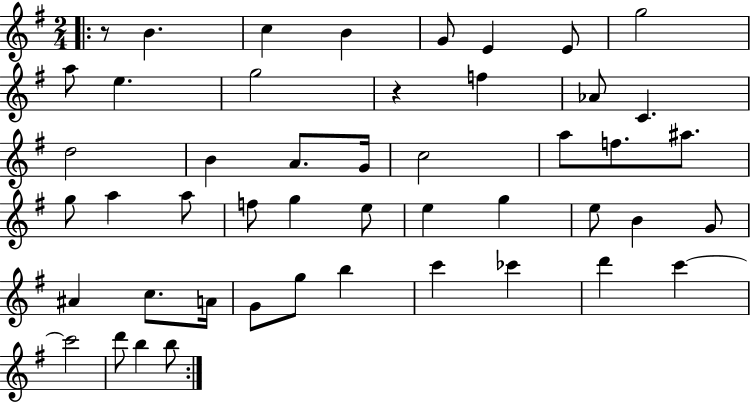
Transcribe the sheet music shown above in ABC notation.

X:1
T:
M:2/4
L:1/8
K:G
|: z B3 | c2 B2 | G E2 E | g4 |
a e3 | g4 | z2 =f2 | _A C3 |
d4 | B2 A3/2 G/2 | c4 | a =f3/2 ^a3/2 |
g a2 a | =f g2 e | e2 g2 | e B2 G |
^A2 c3/2 =A/2 | G g b2 | c'2 _c'2 | d'2 c'2- |
c'4 | d' b2 b :|